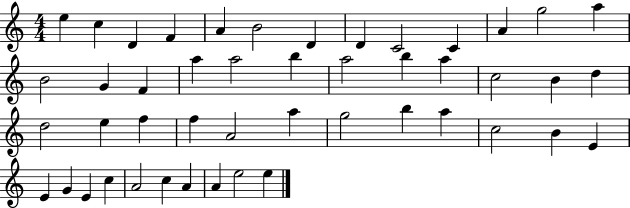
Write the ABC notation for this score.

X:1
T:
M:4/4
L:1/8
K:C
e2 c2 D2 F2 | A2 B4 D2 | D2 C4 C2 | A2 g4 a2 |
B4 G2 F2 | a2 a4 b2 | a4 b2 a2 | c4 B2 d2 |
d4 e2 f2 | f2 A4 a2 | g4 b2 a2 | c4 B2 E2 |
E2 G2 E2 c2 | A4 c2 A2 | A2 e4 e2 |]